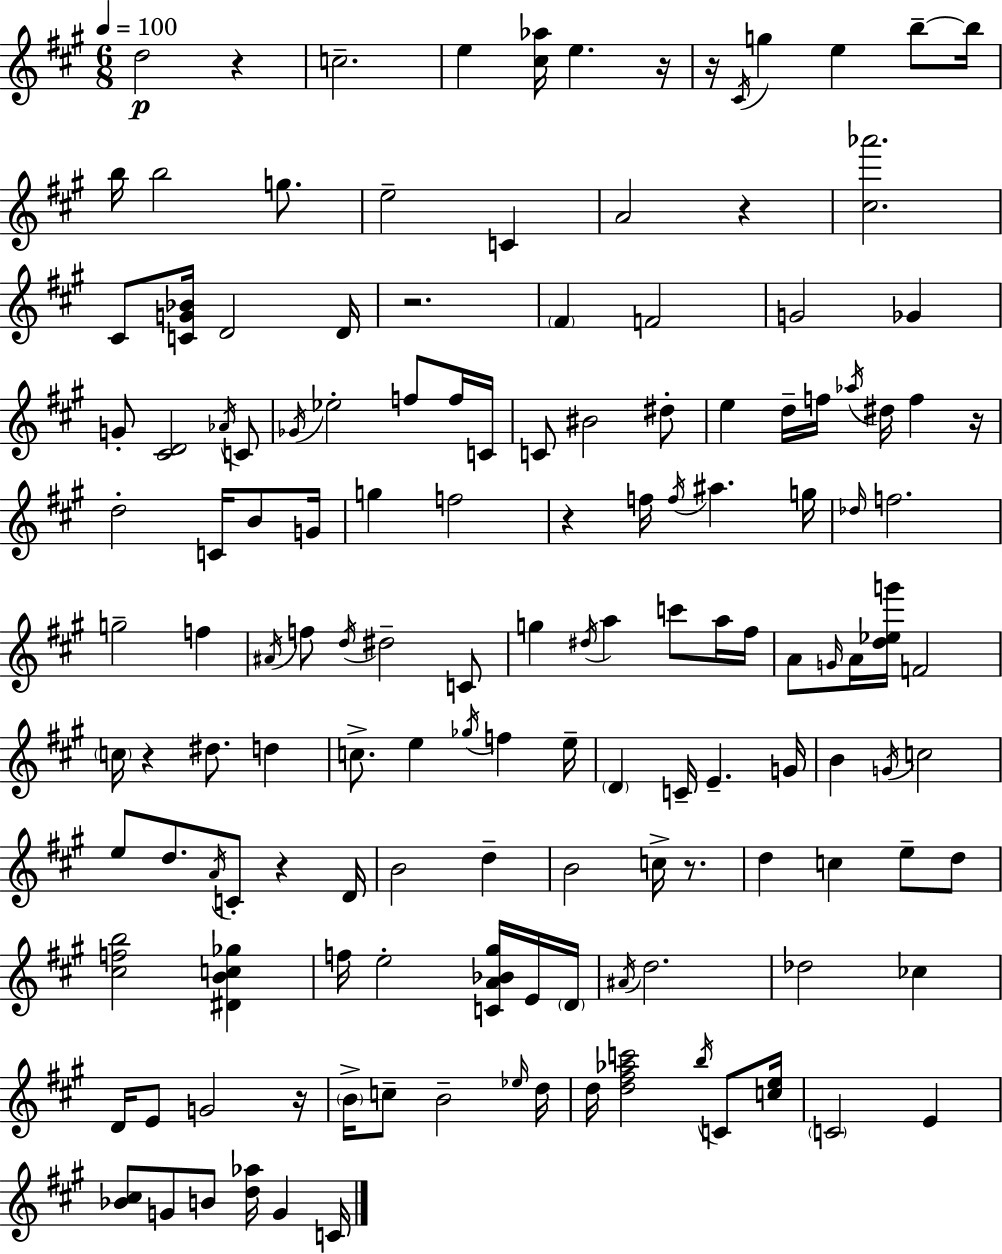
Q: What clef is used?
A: treble